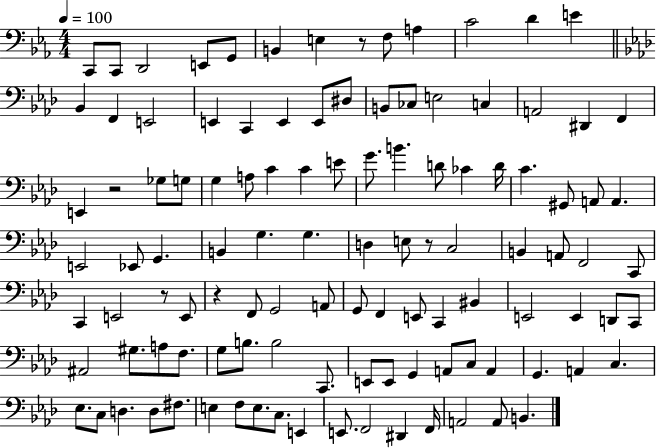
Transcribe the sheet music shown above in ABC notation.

X:1
T:
M:4/4
L:1/8
Q:1/4=100
K:Eb clef=bass
C,, C,, D,,4 =E,, G,, | =B,,2 =E,2 z F, =A,2 | C4 D2 =E2 ||
K:Ab clef=bass
B,,2 F,,2 =E,,4 | =E,,2 C,,2 =E,,2 =E,, ^D, | =B,, _C, =E,4 =C,2 | =A,,4 ^D,,2 F,,2 |
=E,,2 z4 _G, =G, | G,2 =A, C2 C2 =E | G3/2 =B3 =D _C2 =D/2 | C3 ^G,, =A,, =A,,3 |
=E,,4 _E,, G,,3 | =B,,2 G,3 G,3 | =D,2 =E, z C,4 | =B,,2 =A,, F,,4 C,, |
C,,2 =E,,4 z =E,, | z2 F,, G,,4 =A,, | G,, F,,2 =E,, C,,2 ^B,,2 | =E,,4 =E,,2 =D,, C,, |
^A,,4 ^G,3/2 =A, F,3/2 | G, =B,3/2 =B,4 C,,3/2 | =E,, =E,, G,,2 =A,, C, =A,,2 | G,,3 =A,,2 C,3 |
E,3/2 C, =D,3 =D, ^F,3/2 | =E,2 F, =E,3/2 C,3/2 =E,,2 | =E,,3/2 F,,4 ^D,,2 F,,/2 | =A,,4 =A,, =B,,3 |]